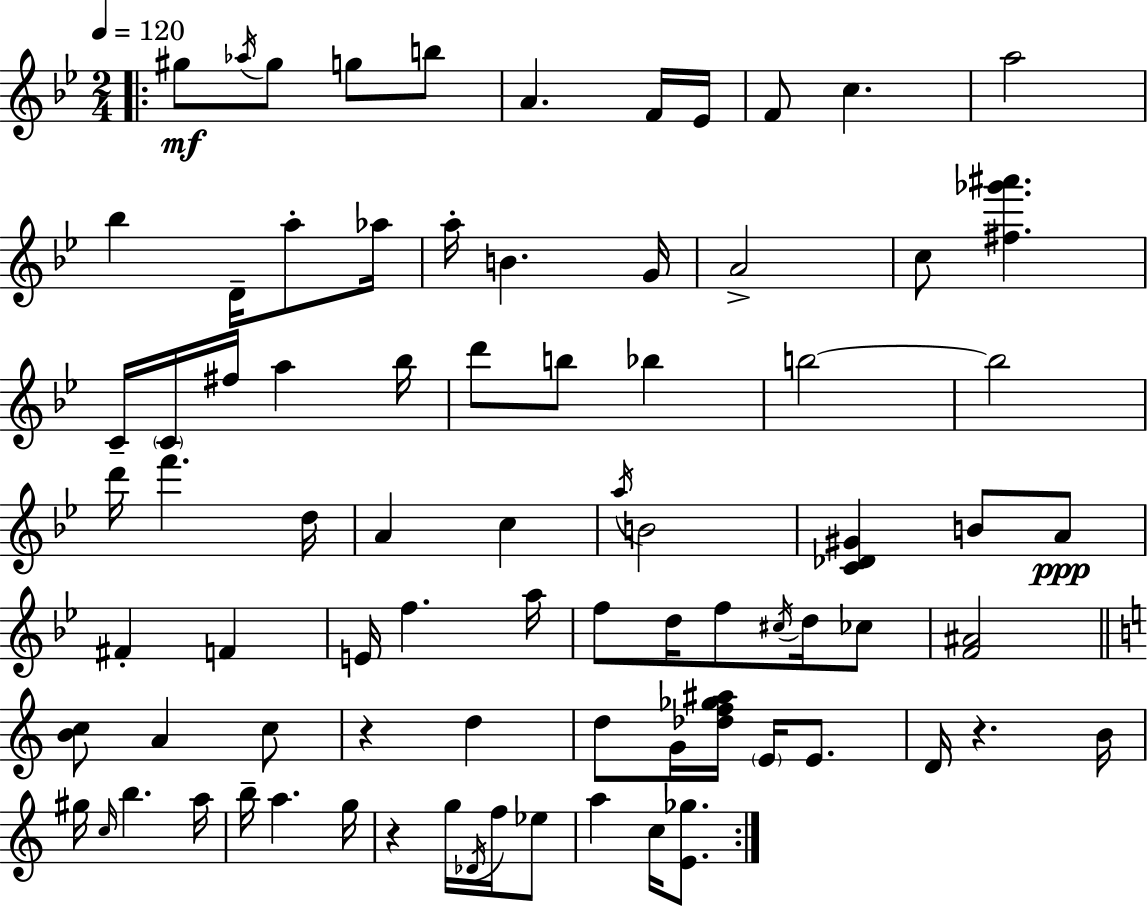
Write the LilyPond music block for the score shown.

{
  \clef treble
  \numericTimeSignature
  \time 2/4
  \key bes \major
  \tempo 4 = 120
  \repeat volta 2 { \bar ".|:" gis''8\mf \acciaccatura { aes''16 } gis''8 g''8 b''8 | a'4. f'16 ees'16 | f'8 c''4. | a''2 | \break bes''4 d'16-- a''8-. aes''16 | a''16-. b'4. g'16 | a'2-> | c''8 <fis'' ges''' ais'''>4. | \break c'16-- \parenthesize c'16 fis''16 a''4 bes''16 | d'''8 b''8 bes''4 | b''2~ | b''2 | \break d'''16 f'''4. d''16 | a'4 c''4 | \acciaccatura { a''16 } b'2 | <c' des' gis'>4 b'8 a'8\ppp | \break fis'4-. f'4 | e'16 f''4. a''16 | f''8 d''16 f''8 \acciaccatura { cis''16 } d''16 ces''8 | <f' ais'>2 | \break \bar "||" \break \key a \minor <b' c''>8 a'4 c''8 | r4 d''4 | d''8 g'16 <des'' f'' ges'' ais''>16 \parenthesize e'16 e'8. | d'16 r4. b'16 | \break gis''16 \grace { c''16 } b''4. a''16 | b''16-- a''4. g''16 | r4 g''16 \acciaccatura { des'16 } f''16 ees''8 | a''4 c''16 <e' ges''>8. | \break }
}